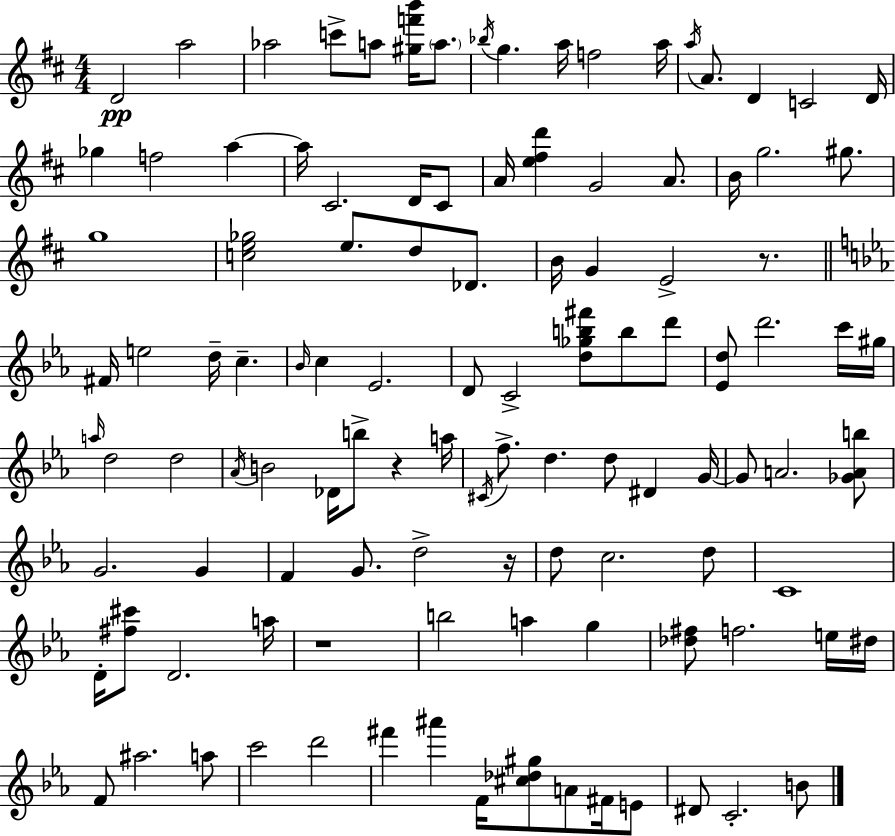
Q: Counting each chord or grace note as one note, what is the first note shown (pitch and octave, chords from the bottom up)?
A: D4